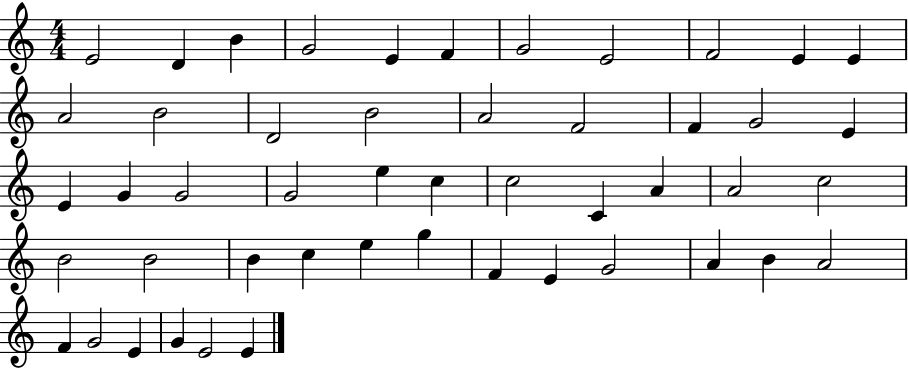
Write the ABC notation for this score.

X:1
T:
M:4/4
L:1/8
K:C
E4 D2 B2 | G4 E2 F2 | G4 E4 | F4 E2 E2 |
A4 B4 | D4 B4 | A4 F4 | F2 G4 E2 |
E2 G2 G4 | G4 e2 c2 | c4 C2 A2 | A4 c4 |
B4 B4 | B2 c2 e2 g2 | F2 E2 G4 | A2 B2 A4 |
F2 G4 E2 | G2 E4 E2 |]